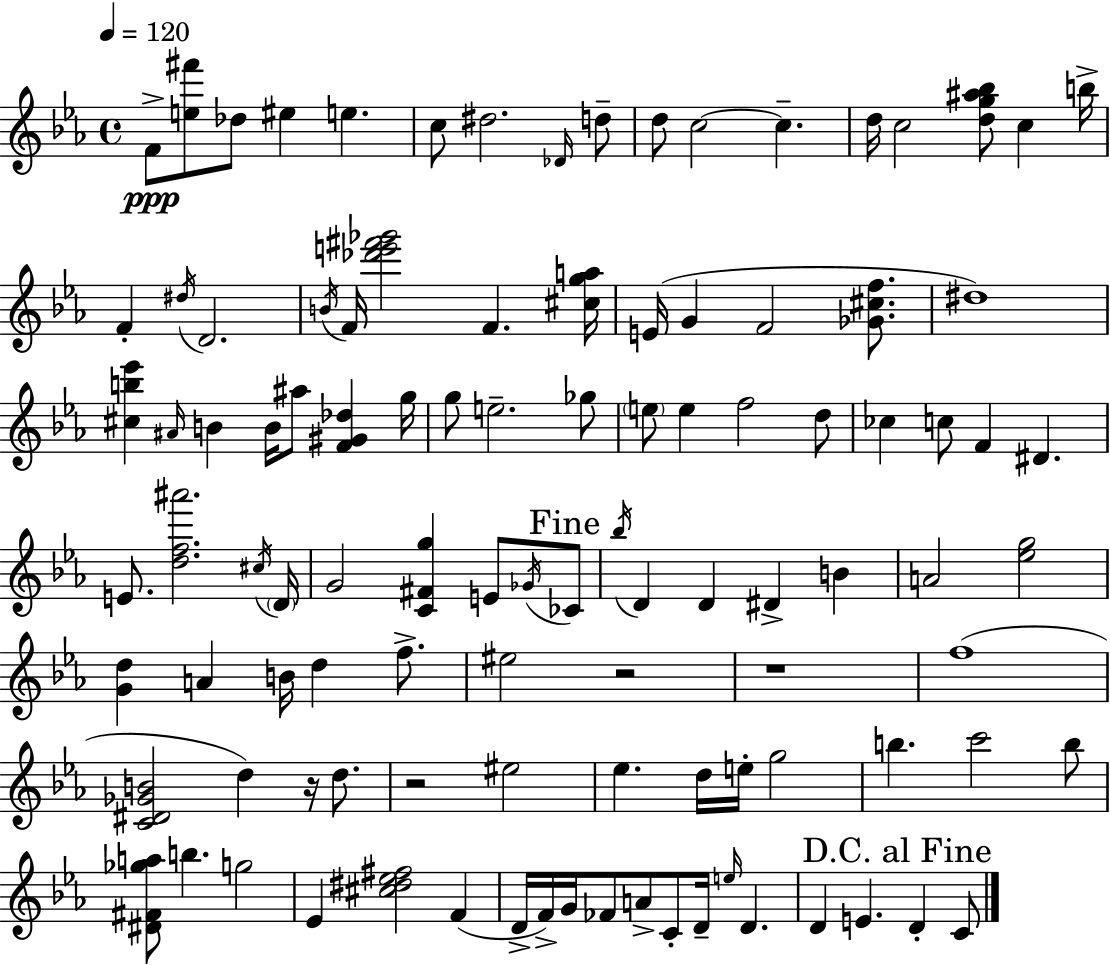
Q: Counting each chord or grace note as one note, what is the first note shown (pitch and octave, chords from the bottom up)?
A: F4